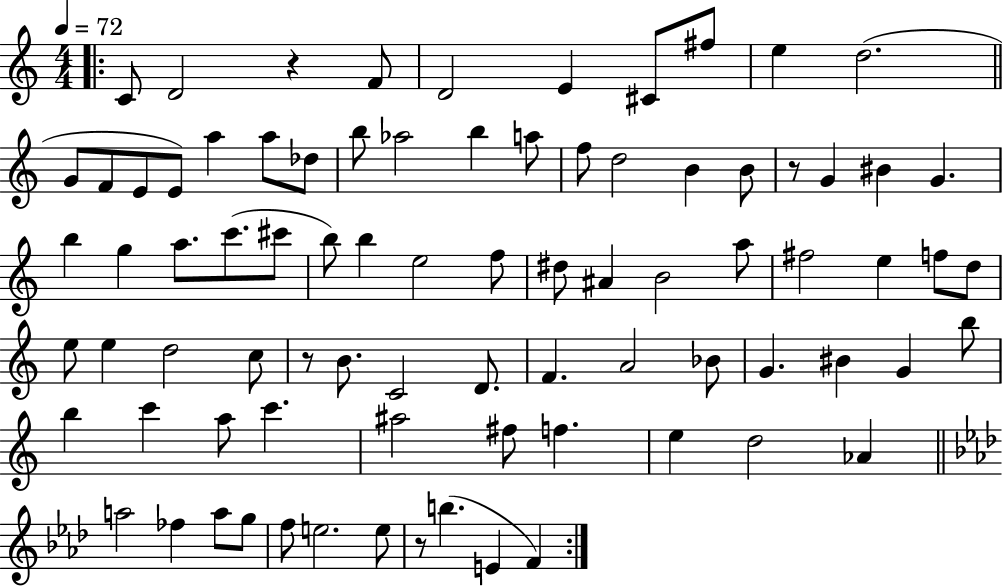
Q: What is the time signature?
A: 4/4